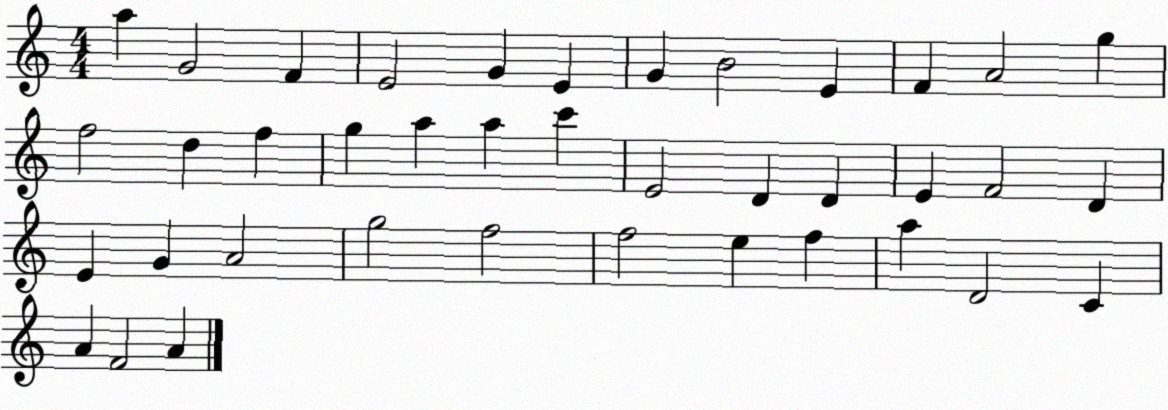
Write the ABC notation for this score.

X:1
T:
M:4/4
L:1/8
K:C
a2 G4 F2 | E4 G2 E2 | G2 B4 E2 | F2 A4 g2 |
f4 d2 f2 | g2 a2 a2 c'2 | E4 D2 D2 | E2 F4 D2 |
E2 G2 A4 | g4 f4 | f4 e2 f2 | a2 D4 C2 |
A2 F4 A2 |]